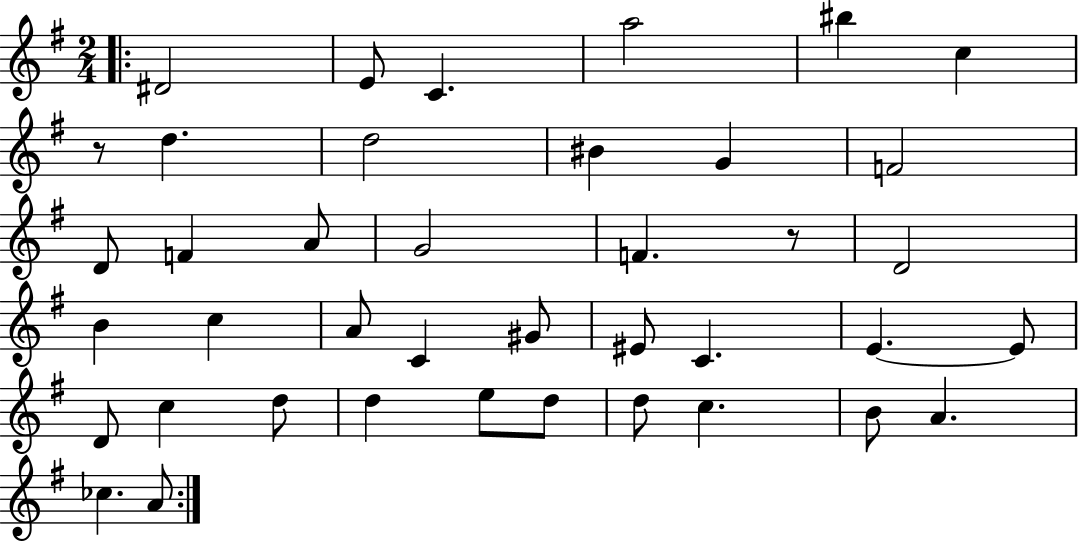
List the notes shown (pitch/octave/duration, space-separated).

D#4/h E4/e C4/q. A5/h B#5/q C5/q R/e D5/q. D5/h B#4/q G4/q F4/h D4/e F4/q A4/e G4/h F4/q. R/e D4/h B4/q C5/q A4/e C4/q G#4/e E#4/e C4/q. E4/q. E4/e D4/e C5/q D5/e D5/q E5/e D5/e D5/e C5/q. B4/e A4/q. Cb5/q. A4/e